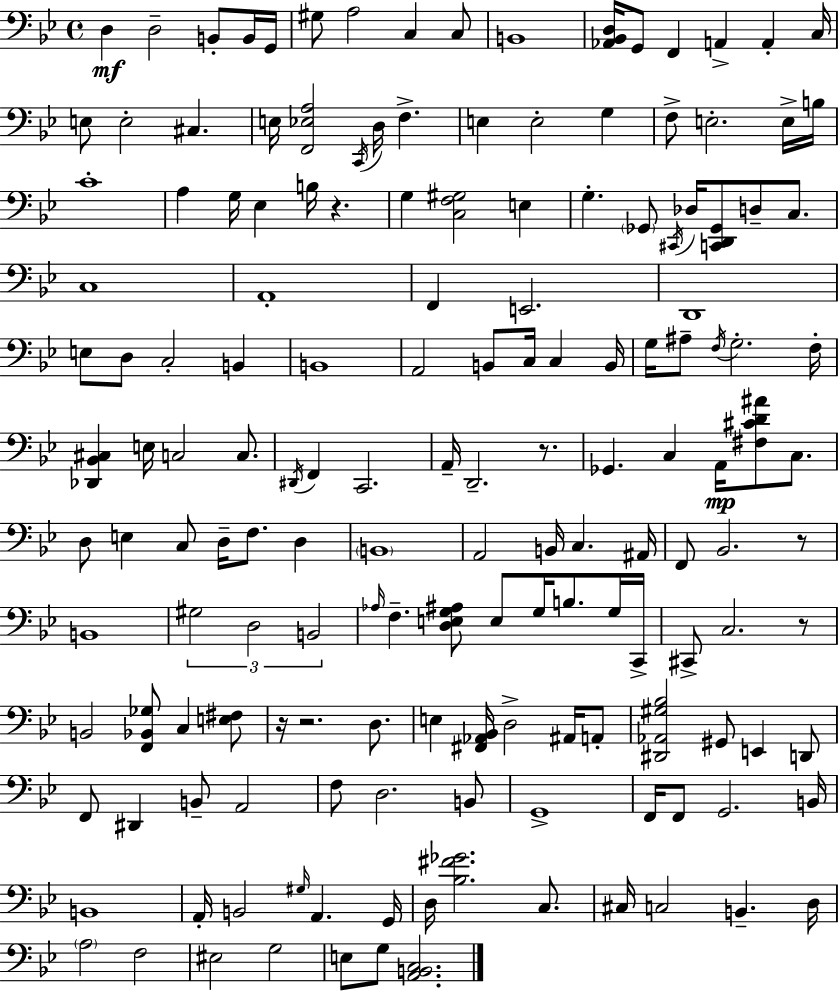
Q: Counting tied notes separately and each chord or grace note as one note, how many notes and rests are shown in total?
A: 159